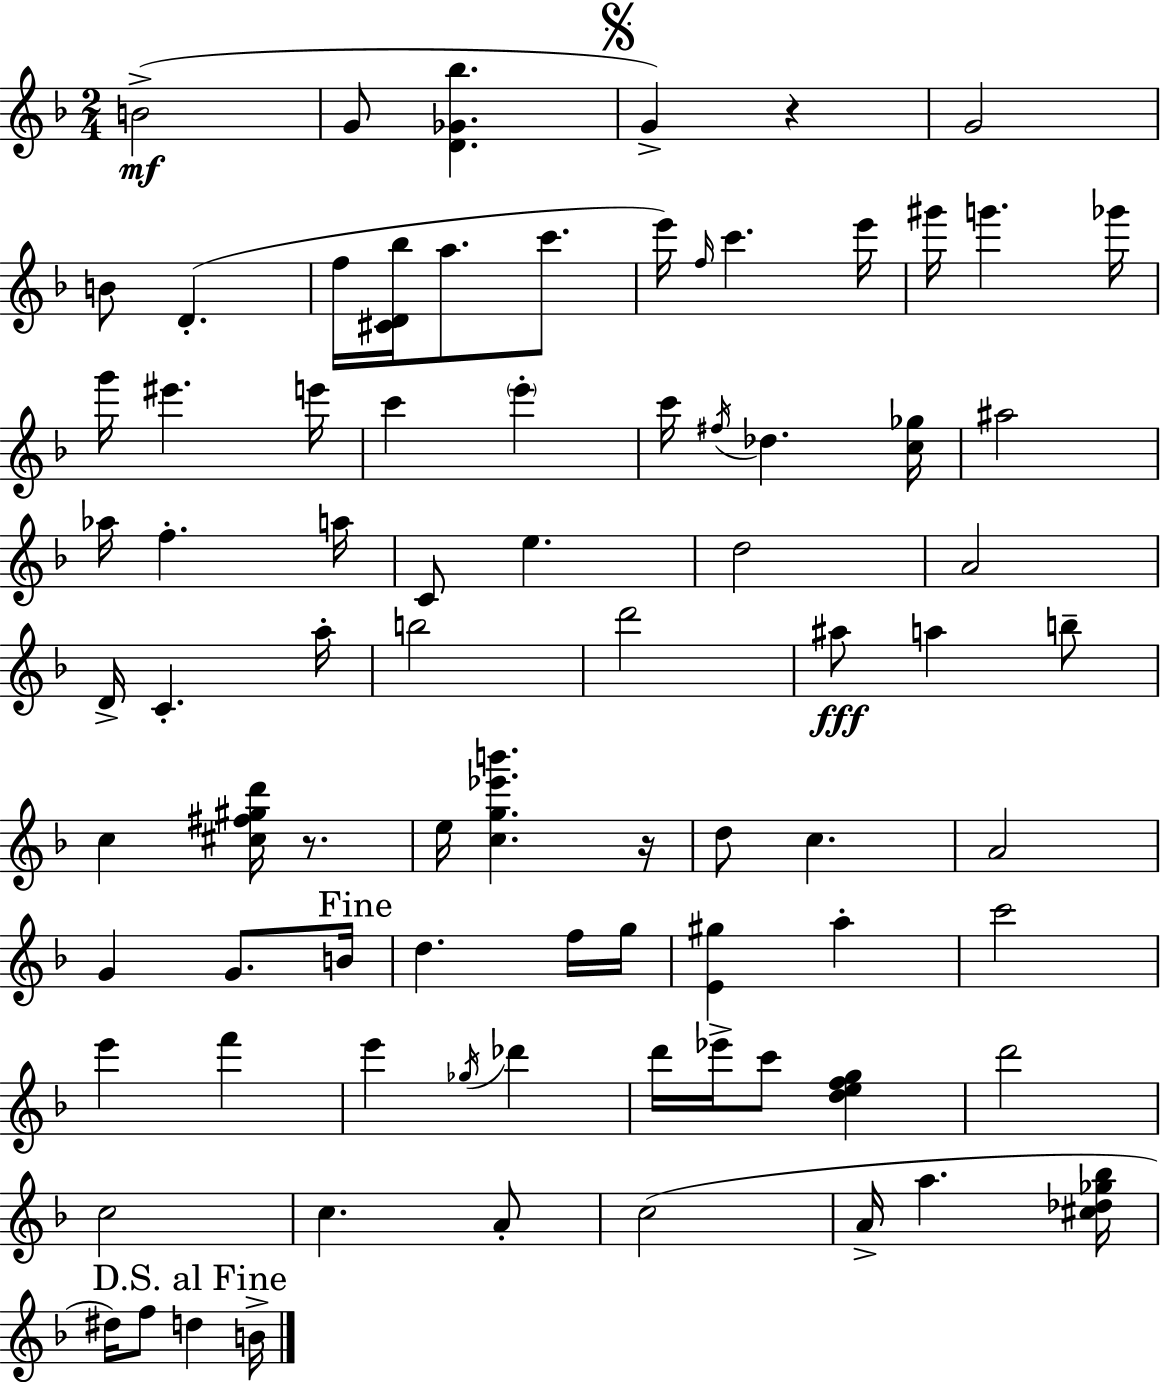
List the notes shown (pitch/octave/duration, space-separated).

B4/h G4/e [D4,Gb4,Bb5]/q. G4/q R/q G4/h B4/e D4/q. F5/s [C#4,D4,Bb5]/s A5/e. C6/e. E6/s {F5/s} C6/q. E6/s G#6/s G6/q. Gb6/s G6/s E#6/q. E6/s C6/q E6/q C6/s {F#5/s} Db5/q. [C5,Gb5]/s A#5/h Ab5/s F5/q. A5/s C4/e E5/q. D5/h A4/h D4/s C4/q. A5/s B5/h D6/h A#5/e A5/q B5/e C5/q [C#5,F#5,G#5,D6]/s R/e. E5/s [C5,G5,Eb6,B6]/q. R/s D5/e C5/q. A4/h G4/q G4/e. B4/s D5/q. F5/s G5/s [E4,G#5]/q A5/q C6/h E6/q F6/q E6/q {Gb5/s} Db6/q D6/s Eb6/s C6/e [D5,E5,F5,G5]/q D6/h C5/h C5/q. A4/e C5/h A4/s A5/q. [C#5,Db5,Gb5,Bb5]/s D#5/s F5/e D5/q B4/s